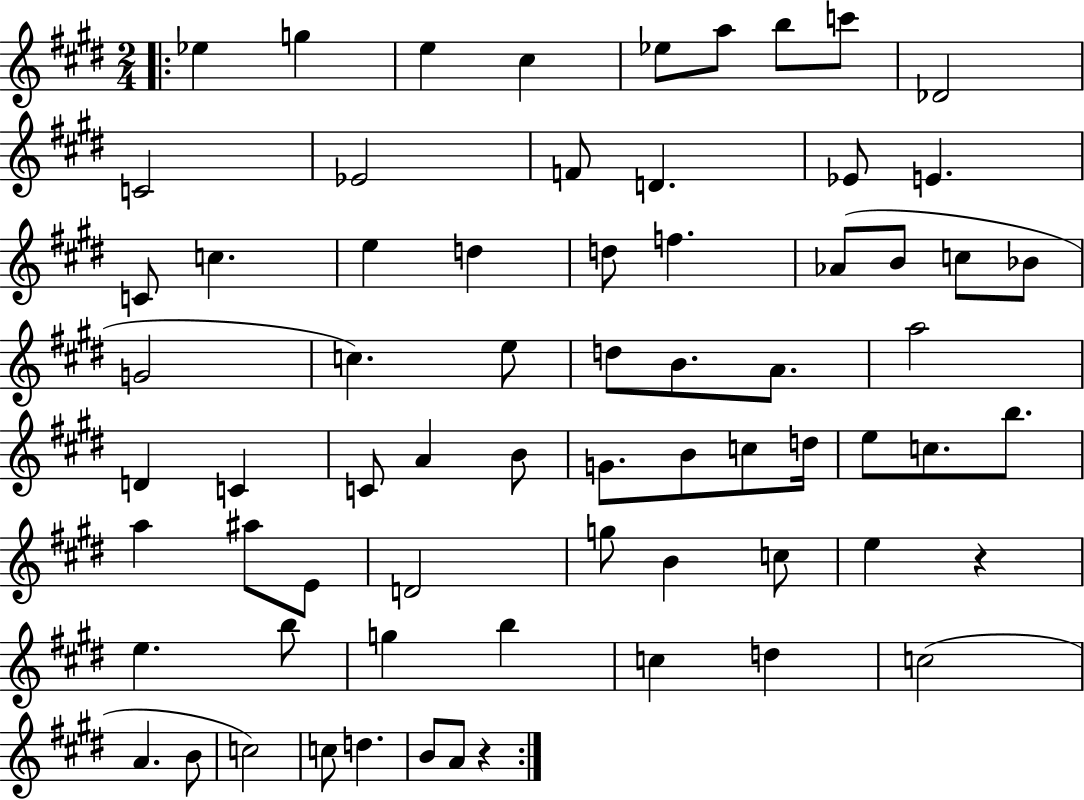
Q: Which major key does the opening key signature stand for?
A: E major